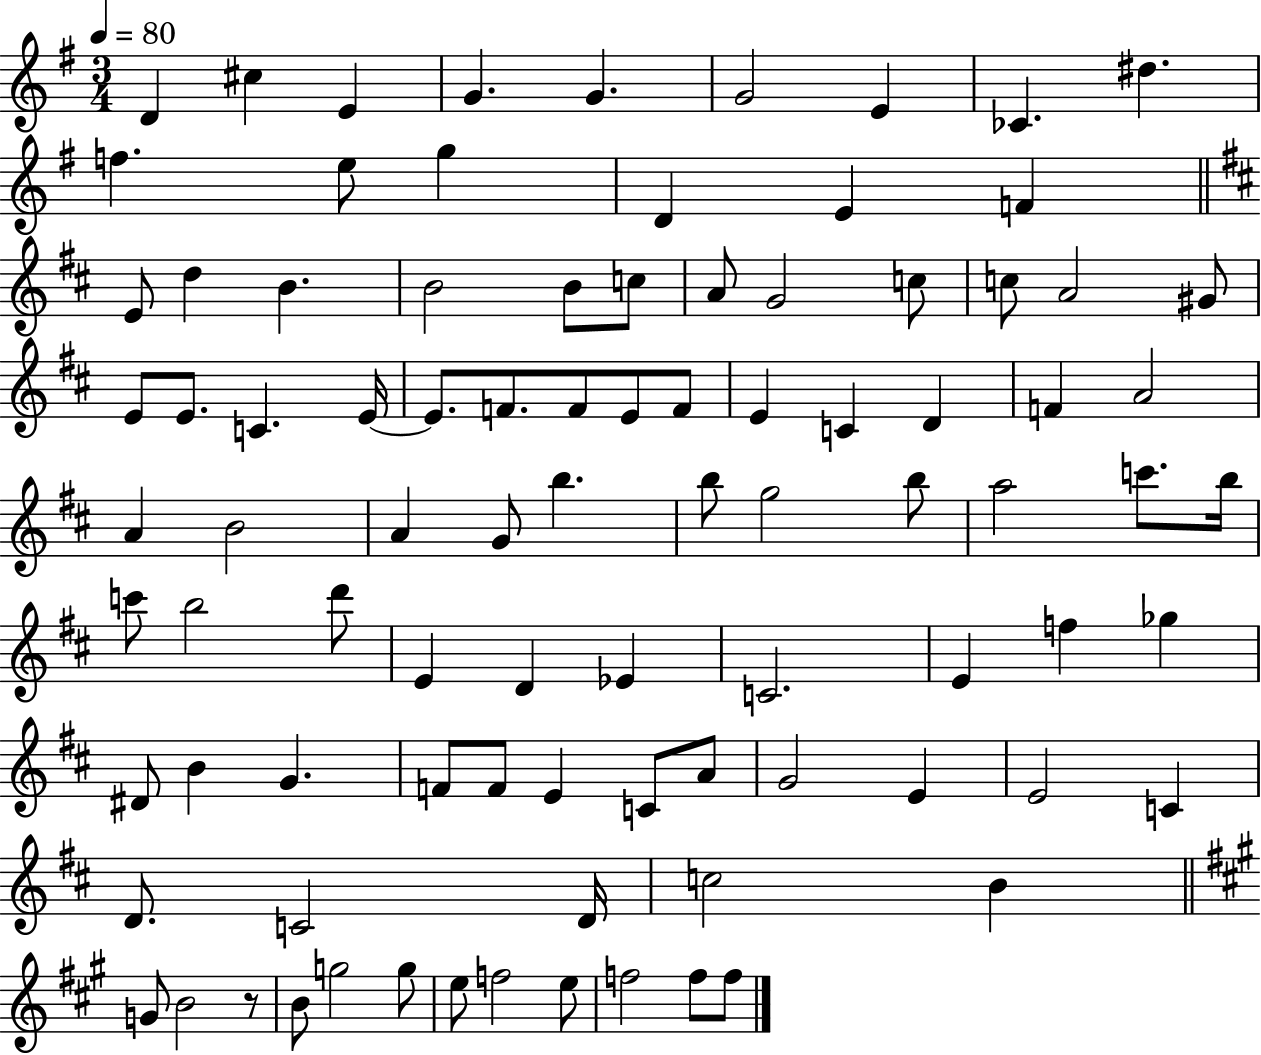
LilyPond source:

{
  \clef treble
  \numericTimeSignature
  \time 3/4
  \key g \major
  \tempo 4 = 80
  d'4 cis''4 e'4 | g'4. g'4. | g'2 e'4 | ces'4. dis''4. | \break f''4. e''8 g''4 | d'4 e'4 f'4 | \bar "||" \break \key b \minor e'8 d''4 b'4. | b'2 b'8 c''8 | a'8 g'2 c''8 | c''8 a'2 gis'8 | \break e'8 e'8. c'4. e'16~ | e'8. f'8. f'8 e'8 f'8 | e'4 c'4 d'4 | f'4 a'2 | \break a'4 b'2 | a'4 g'8 b''4. | b''8 g''2 b''8 | a''2 c'''8. b''16 | \break c'''8 b''2 d'''8 | e'4 d'4 ees'4 | c'2. | e'4 f''4 ges''4 | \break dis'8 b'4 g'4. | f'8 f'8 e'4 c'8 a'8 | g'2 e'4 | e'2 c'4 | \break d'8. c'2 d'16 | c''2 b'4 | \bar "||" \break \key a \major g'8 b'2 r8 | b'8 g''2 g''8 | e''8 f''2 e''8 | f''2 f''8 f''8 | \break \bar "|."
}